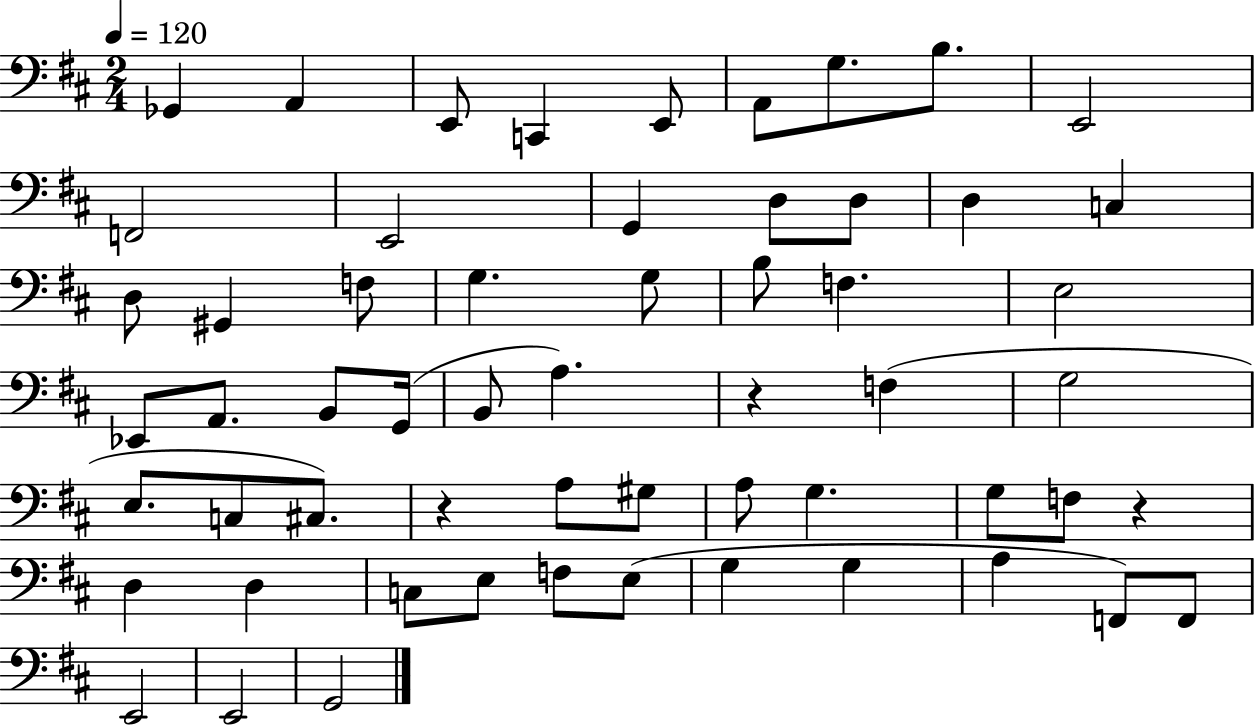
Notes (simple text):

Gb2/q A2/q E2/e C2/q E2/e A2/e G3/e. B3/e. E2/h F2/h E2/h G2/q D3/e D3/e D3/q C3/q D3/e G#2/q F3/e G3/q. G3/e B3/e F3/q. E3/h Eb2/e A2/e. B2/e G2/s B2/e A3/q. R/q F3/q G3/h E3/e. C3/e C#3/e. R/q A3/e G#3/e A3/e G3/q. G3/e F3/e R/q D3/q D3/q C3/e E3/e F3/e E3/e G3/q G3/q A3/q F2/e F2/e E2/h E2/h G2/h